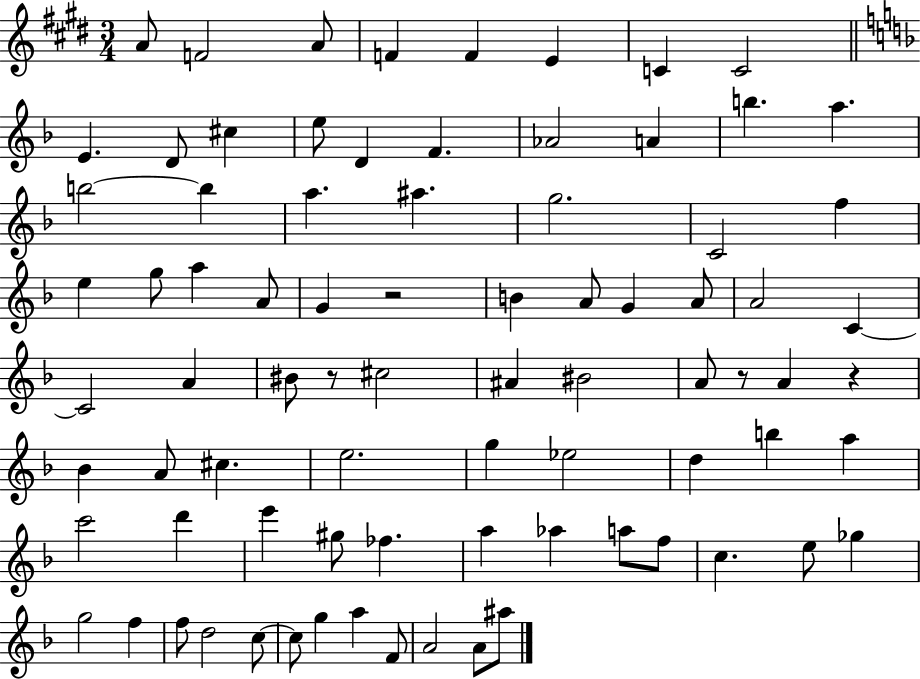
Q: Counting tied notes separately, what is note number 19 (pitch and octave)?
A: B5